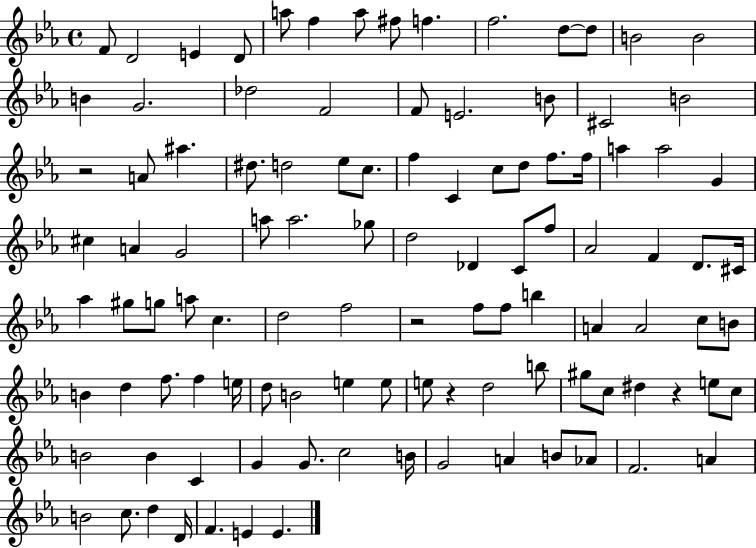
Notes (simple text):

F4/e D4/h E4/q D4/e A5/e F5/q A5/e F#5/e F5/q. F5/h. D5/e D5/e B4/h B4/h B4/q G4/h. Db5/h F4/h F4/e E4/h. B4/e C#4/h B4/h R/h A4/e A#5/q. D#5/e. D5/h Eb5/e C5/e. F5/q C4/q C5/e D5/e F5/e. F5/s A5/q A5/h G4/q C#5/q A4/q G4/h A5/e A5/h. Gb5/e D5/h Db4/q C4/e F5/e Ab4/h F4/q D4/e. C#4/s Ab5/q G#5/e G5/e A5/e C5/q. D5/h F5/h R/h F5/e F5/e B5/q A4/q A4/h C5/e B4/e B4/q D5/q F5/e. F5/q E5/s D5/e B4/h E5/q E5/e E5/e R/q D5/h B5/e G#5/e C5/e D#5/q R/q E5/e C5/e B4/h B4/q C4/q G4/q G4/e. C5/h B4/s G4/h A4/q B4/e Ab4/e F4/h. A4/q B4/h C5/e. D5/q D4/s F4/q. E4/q E4/q.